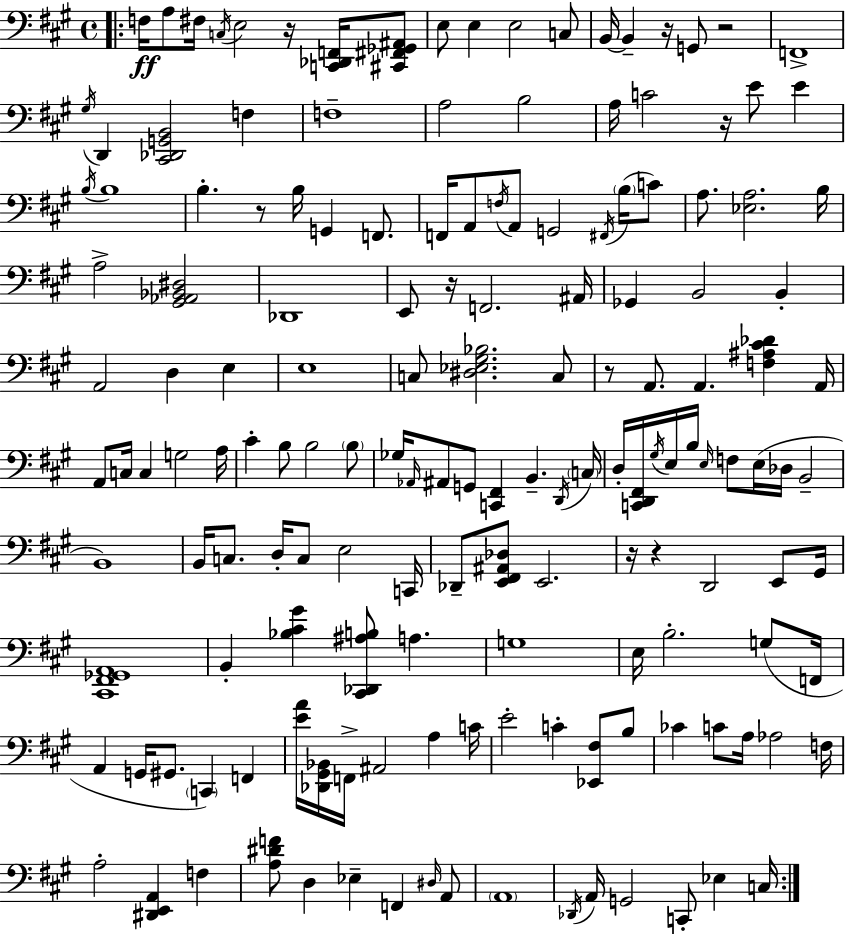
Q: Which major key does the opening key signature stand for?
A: A major